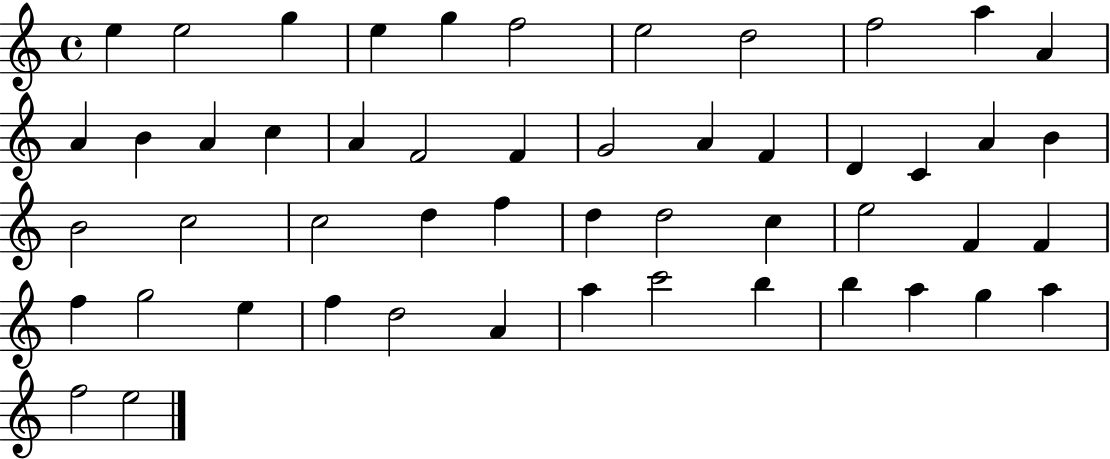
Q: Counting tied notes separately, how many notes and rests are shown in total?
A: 51